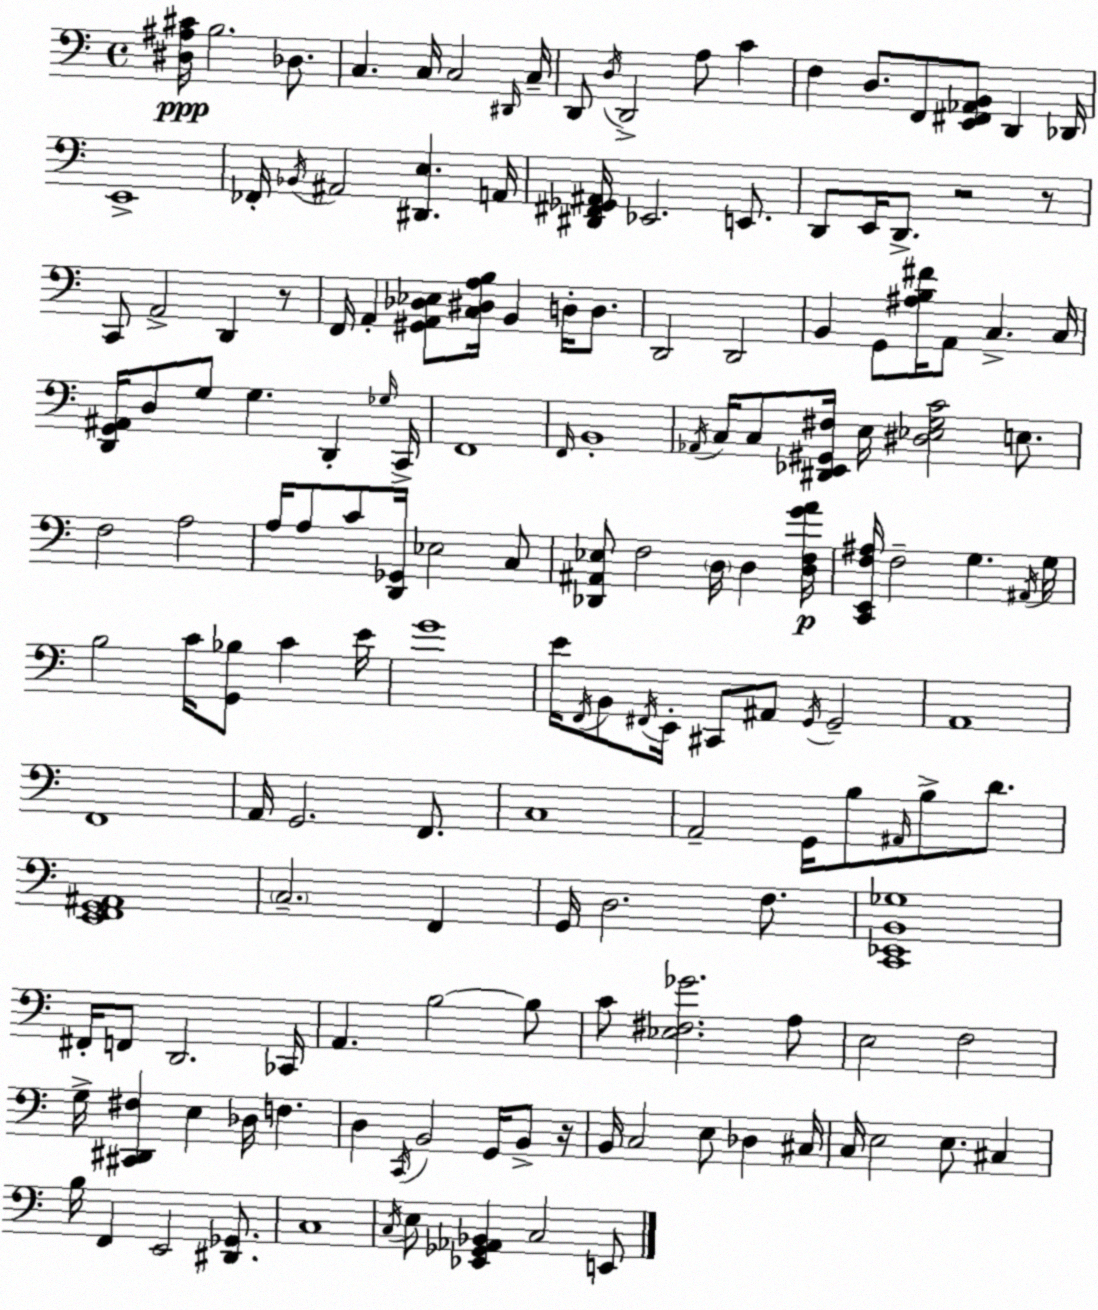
X:1
T:
M:C
L:1/8
K:C clef=bass
!ppp![^D,^A,^C]/2 B,6 _D,3/2 | C,3 C,/2 C,4 {^D,,/2} !tenuto!C,/2 | D,, {/D,/2} !accent!D,,4 A, C2 | F,2 D,3/2 F,, [E,,^F,,_A,,B,,] D,,2 _D,,/2 |
!accent!E,,8 | ._F,,/2 {/_B,,/2} ^A,,4 [^D,,E,]3 =A,,/2 | [^D,,^F,,_G,,^A,,]/2 _E,,6 =E,,3/2 | D,, E,,/2 !accent!D,,3/2 z4 z |
C,, !accent!A,,4 D,,2 z | F,,/2 .A,,2 [^G,,A,,_D,_E,] [C,^D,A,B,]/2 B,,2 .=D,/2 =D,3/2 | D,,4 D,,4 | B,,2 G,, [^A,B,^F]/2 =A,, !accent!C,3 C,/2 |
[D,,G,,^A,,]/2 D, G, G,3 .D,,2 {_G,/2} !accent!C,,/2 | F,,8 | {F,,/2} .B,,8 | {/_A,,/2} C,/2 C, [^D,,_E,,^G,,^F,]/2 =E,/2 [^D,_E,=G,C]4 =E,3/2 |
F,4 A,4 | A,/2 A, C [D,,_G,,]/2 _E,4 C, | [_D,,^A,,_E,] F,4 =D,/2 =D,2 !p![=D,F,G=A]/2 | [C,,E,,F,^A,]/2 !tenuto!F,4 G,3 {/^A,,/2} G,/2 |
B,4 C/2 [G,,_B,] C2 E/2 | G8 | E/2 {/F,,/2} B,, {/^F,,/2} .E,,/2 ^C,, ^A,, {/G,,/2} !tenuto!G,,4 | A,,8 |
F,,8 | A,,/2 G,,6 F,,3/2 | C,8 | !tenuto!A,,4 G,,/2 B, {^A,,/2} !accent!B, D3/2 |
[E,,F,,G,,^A,,]8 | !tenuto!C,6 F,,2 | G,,/2 D,6 F,3/2 | [C,,_E,,B,,_G,]8 |
.^F,,/2 =F,, D,,6 _C,,/2 | A,,3 B,4- B, | C [_E,^F,_G]6 A, | E,4 F,4 |
!accent!G,/2 [^C,,^D,,^F,]2 E,2 _D,/2 =F,3 | D,2 {/C,,/2} B,,4 G,,/2 !accent!B,, z/2 | B,,/2 C,4 E, _D,2 ^C,/2 | C,/2 E,4 E,3/2 ^C,2 |
B,/2 F,,2 E,,4 [^D,,_G,,]3/2 | C,8 | {/C,/2} E, [_E,,_G,,_A,,_B,,]2 C,4 =E,, |]